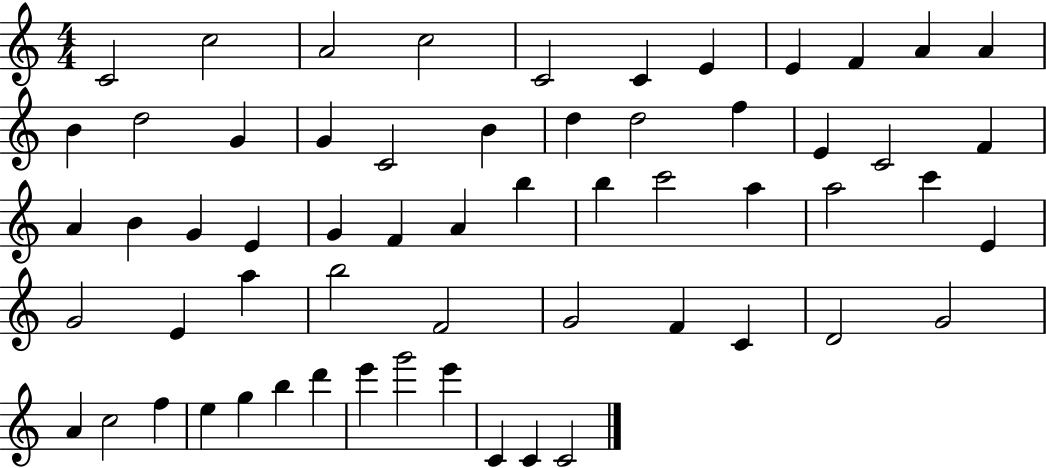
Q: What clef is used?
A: treble